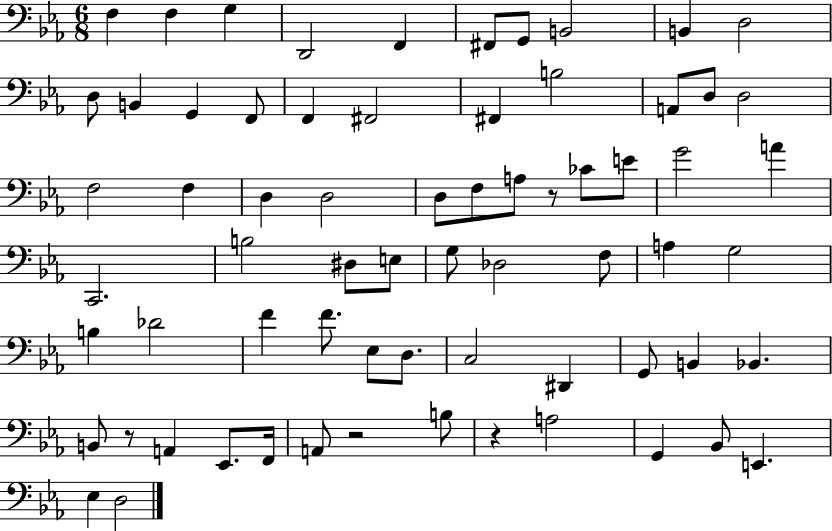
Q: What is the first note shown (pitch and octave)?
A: F3